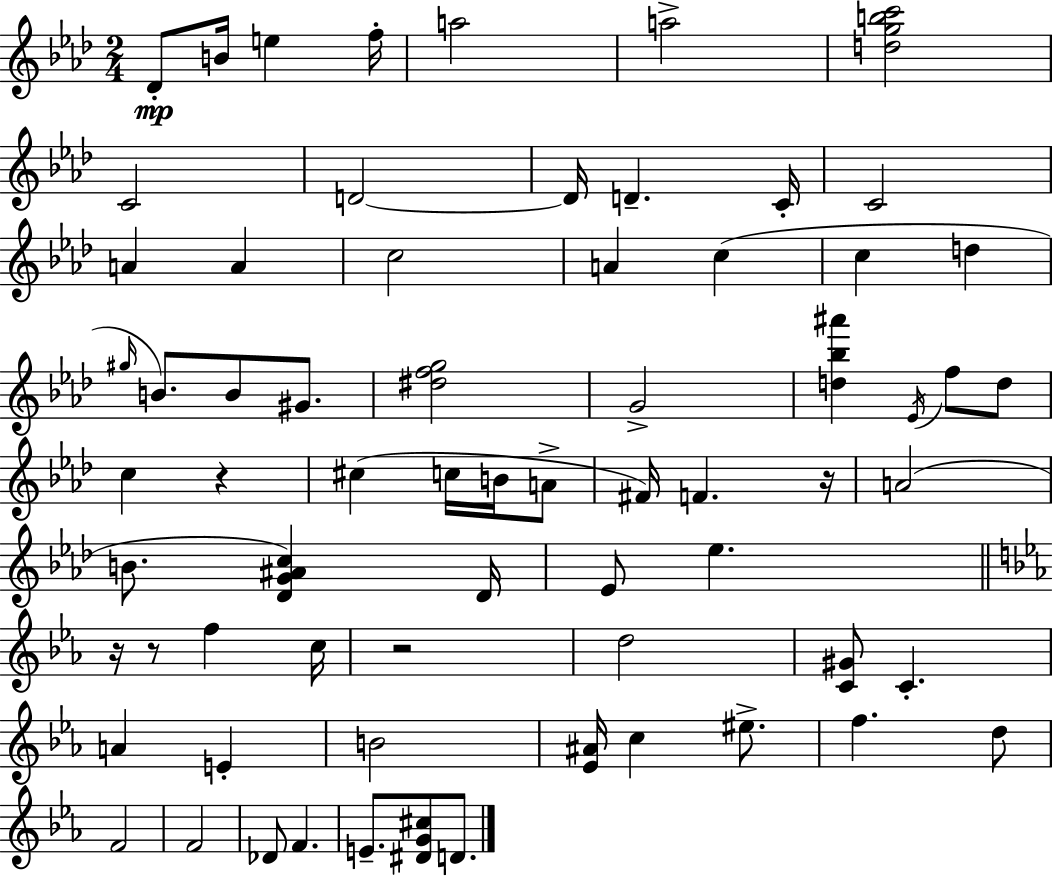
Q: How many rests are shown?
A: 5